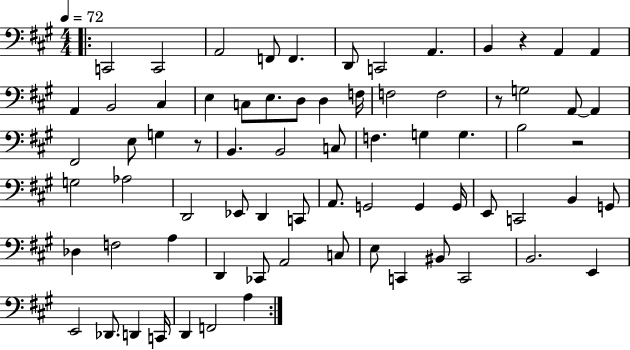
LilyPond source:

{
  \clef bass
  \numericTimeSignature
  \time 4/4
  \key a \major
  \tempo 4 = 72
  \repeat volta 2 { \bar ".|:" c,2 c,2 | a,2 f,8 f,4. | d,8 c,2 a,4. | b,4 r4 a,4 a,4 | \break a,4 b,2 cis4 | e4 c8 e8. d8 d4 f16 | f2 f2 | r8 g2 a,8~ a,4 | \break fis,2 e8 g4 r8 | b,4. b,2 c8 | f4. g4 g4. | b2 r2 | \break g2 aes2 | d,2 ees,8 d,4 c,8 | a,8. g,2 g,4 g,16 | e,8 c,2 b,4 g,8 | \break des4 f2 a4 | d,4 ces,8 a,2 c8 | e8 c,4 bis,8 c,2 | b,2. e,4 | \break e,2 des,8. d,4 c,16 | d,4 f,2 a4 | }
}